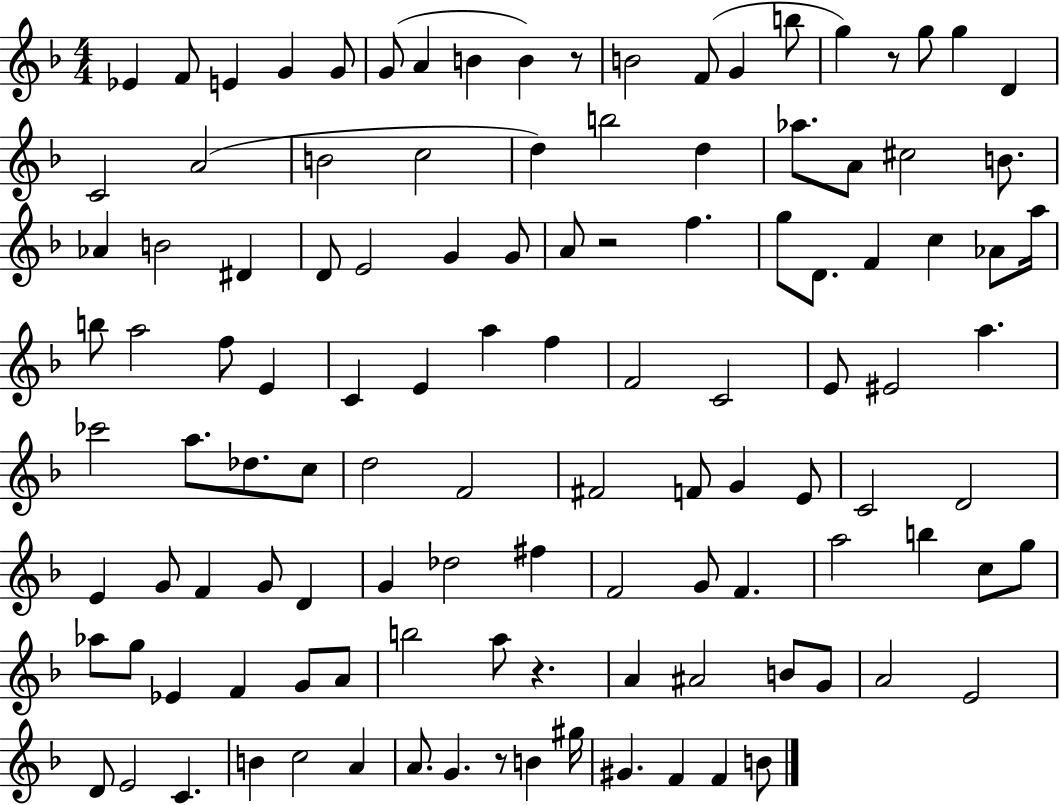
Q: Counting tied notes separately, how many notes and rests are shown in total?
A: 116